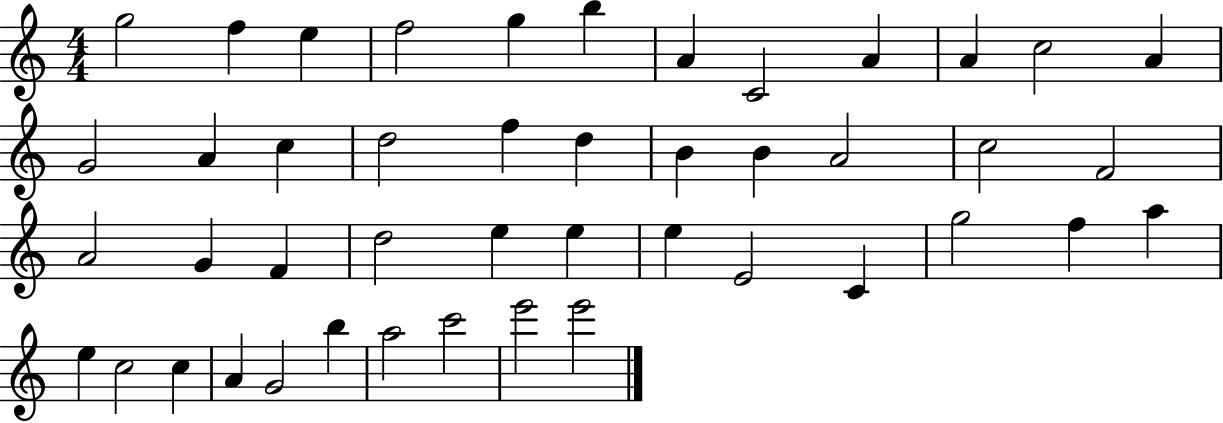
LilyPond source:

{
  \clef treble
  \numericTimeSignature
  \time 4/4
  \key c \major
  g''2 f''4 e''4 | f''2 g''4 b''4 | a'4 c'2 a'4 | a'4 c''2 a'4 | \break g'2 a'4 c''4 | d''2 f''4 d''4 | b'4 b'4 a'2 | c''2 f'2 | \break a'2 g'4 f'4 | d''2 e''4 e''4 | e''4 e'2 c'4 | g''2 f''4 a''4 | \break e''4 c''2 c''4 | a'4 g'2 b''4 | a''2 c'''2 | e'''2 e'''2 | \break \bar "|."
}